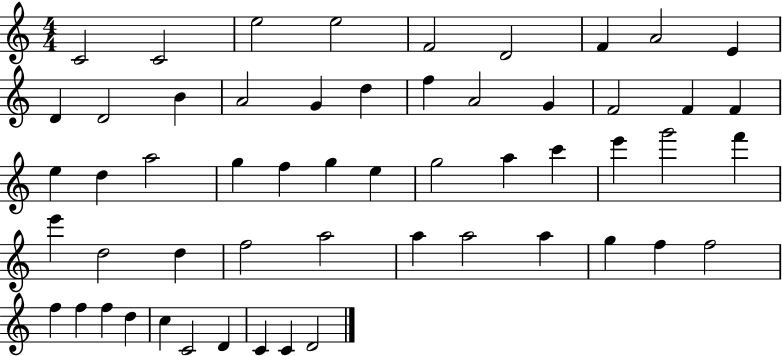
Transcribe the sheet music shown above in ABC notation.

X:1
T:
M:4/4
L:1/8
K:C
C4 C4 | e4 e4 | F4 D4 | F2 A4 E2 |
D2 D4 B2 | A4 G2 d2 | f2 A4 G2 | F4 F2 F2 |
e2 d2 a4 | g2 f2 g2 e2 | g4 a2 c'2 | e'2 g'4 f'2 |
e'2 d4 d2 | f4 a4 | a2 a4 a2 | g2 f2 f4 |
f2 f2 f2 d2 | c2 C4 D2 | C2 C2 D4 |]